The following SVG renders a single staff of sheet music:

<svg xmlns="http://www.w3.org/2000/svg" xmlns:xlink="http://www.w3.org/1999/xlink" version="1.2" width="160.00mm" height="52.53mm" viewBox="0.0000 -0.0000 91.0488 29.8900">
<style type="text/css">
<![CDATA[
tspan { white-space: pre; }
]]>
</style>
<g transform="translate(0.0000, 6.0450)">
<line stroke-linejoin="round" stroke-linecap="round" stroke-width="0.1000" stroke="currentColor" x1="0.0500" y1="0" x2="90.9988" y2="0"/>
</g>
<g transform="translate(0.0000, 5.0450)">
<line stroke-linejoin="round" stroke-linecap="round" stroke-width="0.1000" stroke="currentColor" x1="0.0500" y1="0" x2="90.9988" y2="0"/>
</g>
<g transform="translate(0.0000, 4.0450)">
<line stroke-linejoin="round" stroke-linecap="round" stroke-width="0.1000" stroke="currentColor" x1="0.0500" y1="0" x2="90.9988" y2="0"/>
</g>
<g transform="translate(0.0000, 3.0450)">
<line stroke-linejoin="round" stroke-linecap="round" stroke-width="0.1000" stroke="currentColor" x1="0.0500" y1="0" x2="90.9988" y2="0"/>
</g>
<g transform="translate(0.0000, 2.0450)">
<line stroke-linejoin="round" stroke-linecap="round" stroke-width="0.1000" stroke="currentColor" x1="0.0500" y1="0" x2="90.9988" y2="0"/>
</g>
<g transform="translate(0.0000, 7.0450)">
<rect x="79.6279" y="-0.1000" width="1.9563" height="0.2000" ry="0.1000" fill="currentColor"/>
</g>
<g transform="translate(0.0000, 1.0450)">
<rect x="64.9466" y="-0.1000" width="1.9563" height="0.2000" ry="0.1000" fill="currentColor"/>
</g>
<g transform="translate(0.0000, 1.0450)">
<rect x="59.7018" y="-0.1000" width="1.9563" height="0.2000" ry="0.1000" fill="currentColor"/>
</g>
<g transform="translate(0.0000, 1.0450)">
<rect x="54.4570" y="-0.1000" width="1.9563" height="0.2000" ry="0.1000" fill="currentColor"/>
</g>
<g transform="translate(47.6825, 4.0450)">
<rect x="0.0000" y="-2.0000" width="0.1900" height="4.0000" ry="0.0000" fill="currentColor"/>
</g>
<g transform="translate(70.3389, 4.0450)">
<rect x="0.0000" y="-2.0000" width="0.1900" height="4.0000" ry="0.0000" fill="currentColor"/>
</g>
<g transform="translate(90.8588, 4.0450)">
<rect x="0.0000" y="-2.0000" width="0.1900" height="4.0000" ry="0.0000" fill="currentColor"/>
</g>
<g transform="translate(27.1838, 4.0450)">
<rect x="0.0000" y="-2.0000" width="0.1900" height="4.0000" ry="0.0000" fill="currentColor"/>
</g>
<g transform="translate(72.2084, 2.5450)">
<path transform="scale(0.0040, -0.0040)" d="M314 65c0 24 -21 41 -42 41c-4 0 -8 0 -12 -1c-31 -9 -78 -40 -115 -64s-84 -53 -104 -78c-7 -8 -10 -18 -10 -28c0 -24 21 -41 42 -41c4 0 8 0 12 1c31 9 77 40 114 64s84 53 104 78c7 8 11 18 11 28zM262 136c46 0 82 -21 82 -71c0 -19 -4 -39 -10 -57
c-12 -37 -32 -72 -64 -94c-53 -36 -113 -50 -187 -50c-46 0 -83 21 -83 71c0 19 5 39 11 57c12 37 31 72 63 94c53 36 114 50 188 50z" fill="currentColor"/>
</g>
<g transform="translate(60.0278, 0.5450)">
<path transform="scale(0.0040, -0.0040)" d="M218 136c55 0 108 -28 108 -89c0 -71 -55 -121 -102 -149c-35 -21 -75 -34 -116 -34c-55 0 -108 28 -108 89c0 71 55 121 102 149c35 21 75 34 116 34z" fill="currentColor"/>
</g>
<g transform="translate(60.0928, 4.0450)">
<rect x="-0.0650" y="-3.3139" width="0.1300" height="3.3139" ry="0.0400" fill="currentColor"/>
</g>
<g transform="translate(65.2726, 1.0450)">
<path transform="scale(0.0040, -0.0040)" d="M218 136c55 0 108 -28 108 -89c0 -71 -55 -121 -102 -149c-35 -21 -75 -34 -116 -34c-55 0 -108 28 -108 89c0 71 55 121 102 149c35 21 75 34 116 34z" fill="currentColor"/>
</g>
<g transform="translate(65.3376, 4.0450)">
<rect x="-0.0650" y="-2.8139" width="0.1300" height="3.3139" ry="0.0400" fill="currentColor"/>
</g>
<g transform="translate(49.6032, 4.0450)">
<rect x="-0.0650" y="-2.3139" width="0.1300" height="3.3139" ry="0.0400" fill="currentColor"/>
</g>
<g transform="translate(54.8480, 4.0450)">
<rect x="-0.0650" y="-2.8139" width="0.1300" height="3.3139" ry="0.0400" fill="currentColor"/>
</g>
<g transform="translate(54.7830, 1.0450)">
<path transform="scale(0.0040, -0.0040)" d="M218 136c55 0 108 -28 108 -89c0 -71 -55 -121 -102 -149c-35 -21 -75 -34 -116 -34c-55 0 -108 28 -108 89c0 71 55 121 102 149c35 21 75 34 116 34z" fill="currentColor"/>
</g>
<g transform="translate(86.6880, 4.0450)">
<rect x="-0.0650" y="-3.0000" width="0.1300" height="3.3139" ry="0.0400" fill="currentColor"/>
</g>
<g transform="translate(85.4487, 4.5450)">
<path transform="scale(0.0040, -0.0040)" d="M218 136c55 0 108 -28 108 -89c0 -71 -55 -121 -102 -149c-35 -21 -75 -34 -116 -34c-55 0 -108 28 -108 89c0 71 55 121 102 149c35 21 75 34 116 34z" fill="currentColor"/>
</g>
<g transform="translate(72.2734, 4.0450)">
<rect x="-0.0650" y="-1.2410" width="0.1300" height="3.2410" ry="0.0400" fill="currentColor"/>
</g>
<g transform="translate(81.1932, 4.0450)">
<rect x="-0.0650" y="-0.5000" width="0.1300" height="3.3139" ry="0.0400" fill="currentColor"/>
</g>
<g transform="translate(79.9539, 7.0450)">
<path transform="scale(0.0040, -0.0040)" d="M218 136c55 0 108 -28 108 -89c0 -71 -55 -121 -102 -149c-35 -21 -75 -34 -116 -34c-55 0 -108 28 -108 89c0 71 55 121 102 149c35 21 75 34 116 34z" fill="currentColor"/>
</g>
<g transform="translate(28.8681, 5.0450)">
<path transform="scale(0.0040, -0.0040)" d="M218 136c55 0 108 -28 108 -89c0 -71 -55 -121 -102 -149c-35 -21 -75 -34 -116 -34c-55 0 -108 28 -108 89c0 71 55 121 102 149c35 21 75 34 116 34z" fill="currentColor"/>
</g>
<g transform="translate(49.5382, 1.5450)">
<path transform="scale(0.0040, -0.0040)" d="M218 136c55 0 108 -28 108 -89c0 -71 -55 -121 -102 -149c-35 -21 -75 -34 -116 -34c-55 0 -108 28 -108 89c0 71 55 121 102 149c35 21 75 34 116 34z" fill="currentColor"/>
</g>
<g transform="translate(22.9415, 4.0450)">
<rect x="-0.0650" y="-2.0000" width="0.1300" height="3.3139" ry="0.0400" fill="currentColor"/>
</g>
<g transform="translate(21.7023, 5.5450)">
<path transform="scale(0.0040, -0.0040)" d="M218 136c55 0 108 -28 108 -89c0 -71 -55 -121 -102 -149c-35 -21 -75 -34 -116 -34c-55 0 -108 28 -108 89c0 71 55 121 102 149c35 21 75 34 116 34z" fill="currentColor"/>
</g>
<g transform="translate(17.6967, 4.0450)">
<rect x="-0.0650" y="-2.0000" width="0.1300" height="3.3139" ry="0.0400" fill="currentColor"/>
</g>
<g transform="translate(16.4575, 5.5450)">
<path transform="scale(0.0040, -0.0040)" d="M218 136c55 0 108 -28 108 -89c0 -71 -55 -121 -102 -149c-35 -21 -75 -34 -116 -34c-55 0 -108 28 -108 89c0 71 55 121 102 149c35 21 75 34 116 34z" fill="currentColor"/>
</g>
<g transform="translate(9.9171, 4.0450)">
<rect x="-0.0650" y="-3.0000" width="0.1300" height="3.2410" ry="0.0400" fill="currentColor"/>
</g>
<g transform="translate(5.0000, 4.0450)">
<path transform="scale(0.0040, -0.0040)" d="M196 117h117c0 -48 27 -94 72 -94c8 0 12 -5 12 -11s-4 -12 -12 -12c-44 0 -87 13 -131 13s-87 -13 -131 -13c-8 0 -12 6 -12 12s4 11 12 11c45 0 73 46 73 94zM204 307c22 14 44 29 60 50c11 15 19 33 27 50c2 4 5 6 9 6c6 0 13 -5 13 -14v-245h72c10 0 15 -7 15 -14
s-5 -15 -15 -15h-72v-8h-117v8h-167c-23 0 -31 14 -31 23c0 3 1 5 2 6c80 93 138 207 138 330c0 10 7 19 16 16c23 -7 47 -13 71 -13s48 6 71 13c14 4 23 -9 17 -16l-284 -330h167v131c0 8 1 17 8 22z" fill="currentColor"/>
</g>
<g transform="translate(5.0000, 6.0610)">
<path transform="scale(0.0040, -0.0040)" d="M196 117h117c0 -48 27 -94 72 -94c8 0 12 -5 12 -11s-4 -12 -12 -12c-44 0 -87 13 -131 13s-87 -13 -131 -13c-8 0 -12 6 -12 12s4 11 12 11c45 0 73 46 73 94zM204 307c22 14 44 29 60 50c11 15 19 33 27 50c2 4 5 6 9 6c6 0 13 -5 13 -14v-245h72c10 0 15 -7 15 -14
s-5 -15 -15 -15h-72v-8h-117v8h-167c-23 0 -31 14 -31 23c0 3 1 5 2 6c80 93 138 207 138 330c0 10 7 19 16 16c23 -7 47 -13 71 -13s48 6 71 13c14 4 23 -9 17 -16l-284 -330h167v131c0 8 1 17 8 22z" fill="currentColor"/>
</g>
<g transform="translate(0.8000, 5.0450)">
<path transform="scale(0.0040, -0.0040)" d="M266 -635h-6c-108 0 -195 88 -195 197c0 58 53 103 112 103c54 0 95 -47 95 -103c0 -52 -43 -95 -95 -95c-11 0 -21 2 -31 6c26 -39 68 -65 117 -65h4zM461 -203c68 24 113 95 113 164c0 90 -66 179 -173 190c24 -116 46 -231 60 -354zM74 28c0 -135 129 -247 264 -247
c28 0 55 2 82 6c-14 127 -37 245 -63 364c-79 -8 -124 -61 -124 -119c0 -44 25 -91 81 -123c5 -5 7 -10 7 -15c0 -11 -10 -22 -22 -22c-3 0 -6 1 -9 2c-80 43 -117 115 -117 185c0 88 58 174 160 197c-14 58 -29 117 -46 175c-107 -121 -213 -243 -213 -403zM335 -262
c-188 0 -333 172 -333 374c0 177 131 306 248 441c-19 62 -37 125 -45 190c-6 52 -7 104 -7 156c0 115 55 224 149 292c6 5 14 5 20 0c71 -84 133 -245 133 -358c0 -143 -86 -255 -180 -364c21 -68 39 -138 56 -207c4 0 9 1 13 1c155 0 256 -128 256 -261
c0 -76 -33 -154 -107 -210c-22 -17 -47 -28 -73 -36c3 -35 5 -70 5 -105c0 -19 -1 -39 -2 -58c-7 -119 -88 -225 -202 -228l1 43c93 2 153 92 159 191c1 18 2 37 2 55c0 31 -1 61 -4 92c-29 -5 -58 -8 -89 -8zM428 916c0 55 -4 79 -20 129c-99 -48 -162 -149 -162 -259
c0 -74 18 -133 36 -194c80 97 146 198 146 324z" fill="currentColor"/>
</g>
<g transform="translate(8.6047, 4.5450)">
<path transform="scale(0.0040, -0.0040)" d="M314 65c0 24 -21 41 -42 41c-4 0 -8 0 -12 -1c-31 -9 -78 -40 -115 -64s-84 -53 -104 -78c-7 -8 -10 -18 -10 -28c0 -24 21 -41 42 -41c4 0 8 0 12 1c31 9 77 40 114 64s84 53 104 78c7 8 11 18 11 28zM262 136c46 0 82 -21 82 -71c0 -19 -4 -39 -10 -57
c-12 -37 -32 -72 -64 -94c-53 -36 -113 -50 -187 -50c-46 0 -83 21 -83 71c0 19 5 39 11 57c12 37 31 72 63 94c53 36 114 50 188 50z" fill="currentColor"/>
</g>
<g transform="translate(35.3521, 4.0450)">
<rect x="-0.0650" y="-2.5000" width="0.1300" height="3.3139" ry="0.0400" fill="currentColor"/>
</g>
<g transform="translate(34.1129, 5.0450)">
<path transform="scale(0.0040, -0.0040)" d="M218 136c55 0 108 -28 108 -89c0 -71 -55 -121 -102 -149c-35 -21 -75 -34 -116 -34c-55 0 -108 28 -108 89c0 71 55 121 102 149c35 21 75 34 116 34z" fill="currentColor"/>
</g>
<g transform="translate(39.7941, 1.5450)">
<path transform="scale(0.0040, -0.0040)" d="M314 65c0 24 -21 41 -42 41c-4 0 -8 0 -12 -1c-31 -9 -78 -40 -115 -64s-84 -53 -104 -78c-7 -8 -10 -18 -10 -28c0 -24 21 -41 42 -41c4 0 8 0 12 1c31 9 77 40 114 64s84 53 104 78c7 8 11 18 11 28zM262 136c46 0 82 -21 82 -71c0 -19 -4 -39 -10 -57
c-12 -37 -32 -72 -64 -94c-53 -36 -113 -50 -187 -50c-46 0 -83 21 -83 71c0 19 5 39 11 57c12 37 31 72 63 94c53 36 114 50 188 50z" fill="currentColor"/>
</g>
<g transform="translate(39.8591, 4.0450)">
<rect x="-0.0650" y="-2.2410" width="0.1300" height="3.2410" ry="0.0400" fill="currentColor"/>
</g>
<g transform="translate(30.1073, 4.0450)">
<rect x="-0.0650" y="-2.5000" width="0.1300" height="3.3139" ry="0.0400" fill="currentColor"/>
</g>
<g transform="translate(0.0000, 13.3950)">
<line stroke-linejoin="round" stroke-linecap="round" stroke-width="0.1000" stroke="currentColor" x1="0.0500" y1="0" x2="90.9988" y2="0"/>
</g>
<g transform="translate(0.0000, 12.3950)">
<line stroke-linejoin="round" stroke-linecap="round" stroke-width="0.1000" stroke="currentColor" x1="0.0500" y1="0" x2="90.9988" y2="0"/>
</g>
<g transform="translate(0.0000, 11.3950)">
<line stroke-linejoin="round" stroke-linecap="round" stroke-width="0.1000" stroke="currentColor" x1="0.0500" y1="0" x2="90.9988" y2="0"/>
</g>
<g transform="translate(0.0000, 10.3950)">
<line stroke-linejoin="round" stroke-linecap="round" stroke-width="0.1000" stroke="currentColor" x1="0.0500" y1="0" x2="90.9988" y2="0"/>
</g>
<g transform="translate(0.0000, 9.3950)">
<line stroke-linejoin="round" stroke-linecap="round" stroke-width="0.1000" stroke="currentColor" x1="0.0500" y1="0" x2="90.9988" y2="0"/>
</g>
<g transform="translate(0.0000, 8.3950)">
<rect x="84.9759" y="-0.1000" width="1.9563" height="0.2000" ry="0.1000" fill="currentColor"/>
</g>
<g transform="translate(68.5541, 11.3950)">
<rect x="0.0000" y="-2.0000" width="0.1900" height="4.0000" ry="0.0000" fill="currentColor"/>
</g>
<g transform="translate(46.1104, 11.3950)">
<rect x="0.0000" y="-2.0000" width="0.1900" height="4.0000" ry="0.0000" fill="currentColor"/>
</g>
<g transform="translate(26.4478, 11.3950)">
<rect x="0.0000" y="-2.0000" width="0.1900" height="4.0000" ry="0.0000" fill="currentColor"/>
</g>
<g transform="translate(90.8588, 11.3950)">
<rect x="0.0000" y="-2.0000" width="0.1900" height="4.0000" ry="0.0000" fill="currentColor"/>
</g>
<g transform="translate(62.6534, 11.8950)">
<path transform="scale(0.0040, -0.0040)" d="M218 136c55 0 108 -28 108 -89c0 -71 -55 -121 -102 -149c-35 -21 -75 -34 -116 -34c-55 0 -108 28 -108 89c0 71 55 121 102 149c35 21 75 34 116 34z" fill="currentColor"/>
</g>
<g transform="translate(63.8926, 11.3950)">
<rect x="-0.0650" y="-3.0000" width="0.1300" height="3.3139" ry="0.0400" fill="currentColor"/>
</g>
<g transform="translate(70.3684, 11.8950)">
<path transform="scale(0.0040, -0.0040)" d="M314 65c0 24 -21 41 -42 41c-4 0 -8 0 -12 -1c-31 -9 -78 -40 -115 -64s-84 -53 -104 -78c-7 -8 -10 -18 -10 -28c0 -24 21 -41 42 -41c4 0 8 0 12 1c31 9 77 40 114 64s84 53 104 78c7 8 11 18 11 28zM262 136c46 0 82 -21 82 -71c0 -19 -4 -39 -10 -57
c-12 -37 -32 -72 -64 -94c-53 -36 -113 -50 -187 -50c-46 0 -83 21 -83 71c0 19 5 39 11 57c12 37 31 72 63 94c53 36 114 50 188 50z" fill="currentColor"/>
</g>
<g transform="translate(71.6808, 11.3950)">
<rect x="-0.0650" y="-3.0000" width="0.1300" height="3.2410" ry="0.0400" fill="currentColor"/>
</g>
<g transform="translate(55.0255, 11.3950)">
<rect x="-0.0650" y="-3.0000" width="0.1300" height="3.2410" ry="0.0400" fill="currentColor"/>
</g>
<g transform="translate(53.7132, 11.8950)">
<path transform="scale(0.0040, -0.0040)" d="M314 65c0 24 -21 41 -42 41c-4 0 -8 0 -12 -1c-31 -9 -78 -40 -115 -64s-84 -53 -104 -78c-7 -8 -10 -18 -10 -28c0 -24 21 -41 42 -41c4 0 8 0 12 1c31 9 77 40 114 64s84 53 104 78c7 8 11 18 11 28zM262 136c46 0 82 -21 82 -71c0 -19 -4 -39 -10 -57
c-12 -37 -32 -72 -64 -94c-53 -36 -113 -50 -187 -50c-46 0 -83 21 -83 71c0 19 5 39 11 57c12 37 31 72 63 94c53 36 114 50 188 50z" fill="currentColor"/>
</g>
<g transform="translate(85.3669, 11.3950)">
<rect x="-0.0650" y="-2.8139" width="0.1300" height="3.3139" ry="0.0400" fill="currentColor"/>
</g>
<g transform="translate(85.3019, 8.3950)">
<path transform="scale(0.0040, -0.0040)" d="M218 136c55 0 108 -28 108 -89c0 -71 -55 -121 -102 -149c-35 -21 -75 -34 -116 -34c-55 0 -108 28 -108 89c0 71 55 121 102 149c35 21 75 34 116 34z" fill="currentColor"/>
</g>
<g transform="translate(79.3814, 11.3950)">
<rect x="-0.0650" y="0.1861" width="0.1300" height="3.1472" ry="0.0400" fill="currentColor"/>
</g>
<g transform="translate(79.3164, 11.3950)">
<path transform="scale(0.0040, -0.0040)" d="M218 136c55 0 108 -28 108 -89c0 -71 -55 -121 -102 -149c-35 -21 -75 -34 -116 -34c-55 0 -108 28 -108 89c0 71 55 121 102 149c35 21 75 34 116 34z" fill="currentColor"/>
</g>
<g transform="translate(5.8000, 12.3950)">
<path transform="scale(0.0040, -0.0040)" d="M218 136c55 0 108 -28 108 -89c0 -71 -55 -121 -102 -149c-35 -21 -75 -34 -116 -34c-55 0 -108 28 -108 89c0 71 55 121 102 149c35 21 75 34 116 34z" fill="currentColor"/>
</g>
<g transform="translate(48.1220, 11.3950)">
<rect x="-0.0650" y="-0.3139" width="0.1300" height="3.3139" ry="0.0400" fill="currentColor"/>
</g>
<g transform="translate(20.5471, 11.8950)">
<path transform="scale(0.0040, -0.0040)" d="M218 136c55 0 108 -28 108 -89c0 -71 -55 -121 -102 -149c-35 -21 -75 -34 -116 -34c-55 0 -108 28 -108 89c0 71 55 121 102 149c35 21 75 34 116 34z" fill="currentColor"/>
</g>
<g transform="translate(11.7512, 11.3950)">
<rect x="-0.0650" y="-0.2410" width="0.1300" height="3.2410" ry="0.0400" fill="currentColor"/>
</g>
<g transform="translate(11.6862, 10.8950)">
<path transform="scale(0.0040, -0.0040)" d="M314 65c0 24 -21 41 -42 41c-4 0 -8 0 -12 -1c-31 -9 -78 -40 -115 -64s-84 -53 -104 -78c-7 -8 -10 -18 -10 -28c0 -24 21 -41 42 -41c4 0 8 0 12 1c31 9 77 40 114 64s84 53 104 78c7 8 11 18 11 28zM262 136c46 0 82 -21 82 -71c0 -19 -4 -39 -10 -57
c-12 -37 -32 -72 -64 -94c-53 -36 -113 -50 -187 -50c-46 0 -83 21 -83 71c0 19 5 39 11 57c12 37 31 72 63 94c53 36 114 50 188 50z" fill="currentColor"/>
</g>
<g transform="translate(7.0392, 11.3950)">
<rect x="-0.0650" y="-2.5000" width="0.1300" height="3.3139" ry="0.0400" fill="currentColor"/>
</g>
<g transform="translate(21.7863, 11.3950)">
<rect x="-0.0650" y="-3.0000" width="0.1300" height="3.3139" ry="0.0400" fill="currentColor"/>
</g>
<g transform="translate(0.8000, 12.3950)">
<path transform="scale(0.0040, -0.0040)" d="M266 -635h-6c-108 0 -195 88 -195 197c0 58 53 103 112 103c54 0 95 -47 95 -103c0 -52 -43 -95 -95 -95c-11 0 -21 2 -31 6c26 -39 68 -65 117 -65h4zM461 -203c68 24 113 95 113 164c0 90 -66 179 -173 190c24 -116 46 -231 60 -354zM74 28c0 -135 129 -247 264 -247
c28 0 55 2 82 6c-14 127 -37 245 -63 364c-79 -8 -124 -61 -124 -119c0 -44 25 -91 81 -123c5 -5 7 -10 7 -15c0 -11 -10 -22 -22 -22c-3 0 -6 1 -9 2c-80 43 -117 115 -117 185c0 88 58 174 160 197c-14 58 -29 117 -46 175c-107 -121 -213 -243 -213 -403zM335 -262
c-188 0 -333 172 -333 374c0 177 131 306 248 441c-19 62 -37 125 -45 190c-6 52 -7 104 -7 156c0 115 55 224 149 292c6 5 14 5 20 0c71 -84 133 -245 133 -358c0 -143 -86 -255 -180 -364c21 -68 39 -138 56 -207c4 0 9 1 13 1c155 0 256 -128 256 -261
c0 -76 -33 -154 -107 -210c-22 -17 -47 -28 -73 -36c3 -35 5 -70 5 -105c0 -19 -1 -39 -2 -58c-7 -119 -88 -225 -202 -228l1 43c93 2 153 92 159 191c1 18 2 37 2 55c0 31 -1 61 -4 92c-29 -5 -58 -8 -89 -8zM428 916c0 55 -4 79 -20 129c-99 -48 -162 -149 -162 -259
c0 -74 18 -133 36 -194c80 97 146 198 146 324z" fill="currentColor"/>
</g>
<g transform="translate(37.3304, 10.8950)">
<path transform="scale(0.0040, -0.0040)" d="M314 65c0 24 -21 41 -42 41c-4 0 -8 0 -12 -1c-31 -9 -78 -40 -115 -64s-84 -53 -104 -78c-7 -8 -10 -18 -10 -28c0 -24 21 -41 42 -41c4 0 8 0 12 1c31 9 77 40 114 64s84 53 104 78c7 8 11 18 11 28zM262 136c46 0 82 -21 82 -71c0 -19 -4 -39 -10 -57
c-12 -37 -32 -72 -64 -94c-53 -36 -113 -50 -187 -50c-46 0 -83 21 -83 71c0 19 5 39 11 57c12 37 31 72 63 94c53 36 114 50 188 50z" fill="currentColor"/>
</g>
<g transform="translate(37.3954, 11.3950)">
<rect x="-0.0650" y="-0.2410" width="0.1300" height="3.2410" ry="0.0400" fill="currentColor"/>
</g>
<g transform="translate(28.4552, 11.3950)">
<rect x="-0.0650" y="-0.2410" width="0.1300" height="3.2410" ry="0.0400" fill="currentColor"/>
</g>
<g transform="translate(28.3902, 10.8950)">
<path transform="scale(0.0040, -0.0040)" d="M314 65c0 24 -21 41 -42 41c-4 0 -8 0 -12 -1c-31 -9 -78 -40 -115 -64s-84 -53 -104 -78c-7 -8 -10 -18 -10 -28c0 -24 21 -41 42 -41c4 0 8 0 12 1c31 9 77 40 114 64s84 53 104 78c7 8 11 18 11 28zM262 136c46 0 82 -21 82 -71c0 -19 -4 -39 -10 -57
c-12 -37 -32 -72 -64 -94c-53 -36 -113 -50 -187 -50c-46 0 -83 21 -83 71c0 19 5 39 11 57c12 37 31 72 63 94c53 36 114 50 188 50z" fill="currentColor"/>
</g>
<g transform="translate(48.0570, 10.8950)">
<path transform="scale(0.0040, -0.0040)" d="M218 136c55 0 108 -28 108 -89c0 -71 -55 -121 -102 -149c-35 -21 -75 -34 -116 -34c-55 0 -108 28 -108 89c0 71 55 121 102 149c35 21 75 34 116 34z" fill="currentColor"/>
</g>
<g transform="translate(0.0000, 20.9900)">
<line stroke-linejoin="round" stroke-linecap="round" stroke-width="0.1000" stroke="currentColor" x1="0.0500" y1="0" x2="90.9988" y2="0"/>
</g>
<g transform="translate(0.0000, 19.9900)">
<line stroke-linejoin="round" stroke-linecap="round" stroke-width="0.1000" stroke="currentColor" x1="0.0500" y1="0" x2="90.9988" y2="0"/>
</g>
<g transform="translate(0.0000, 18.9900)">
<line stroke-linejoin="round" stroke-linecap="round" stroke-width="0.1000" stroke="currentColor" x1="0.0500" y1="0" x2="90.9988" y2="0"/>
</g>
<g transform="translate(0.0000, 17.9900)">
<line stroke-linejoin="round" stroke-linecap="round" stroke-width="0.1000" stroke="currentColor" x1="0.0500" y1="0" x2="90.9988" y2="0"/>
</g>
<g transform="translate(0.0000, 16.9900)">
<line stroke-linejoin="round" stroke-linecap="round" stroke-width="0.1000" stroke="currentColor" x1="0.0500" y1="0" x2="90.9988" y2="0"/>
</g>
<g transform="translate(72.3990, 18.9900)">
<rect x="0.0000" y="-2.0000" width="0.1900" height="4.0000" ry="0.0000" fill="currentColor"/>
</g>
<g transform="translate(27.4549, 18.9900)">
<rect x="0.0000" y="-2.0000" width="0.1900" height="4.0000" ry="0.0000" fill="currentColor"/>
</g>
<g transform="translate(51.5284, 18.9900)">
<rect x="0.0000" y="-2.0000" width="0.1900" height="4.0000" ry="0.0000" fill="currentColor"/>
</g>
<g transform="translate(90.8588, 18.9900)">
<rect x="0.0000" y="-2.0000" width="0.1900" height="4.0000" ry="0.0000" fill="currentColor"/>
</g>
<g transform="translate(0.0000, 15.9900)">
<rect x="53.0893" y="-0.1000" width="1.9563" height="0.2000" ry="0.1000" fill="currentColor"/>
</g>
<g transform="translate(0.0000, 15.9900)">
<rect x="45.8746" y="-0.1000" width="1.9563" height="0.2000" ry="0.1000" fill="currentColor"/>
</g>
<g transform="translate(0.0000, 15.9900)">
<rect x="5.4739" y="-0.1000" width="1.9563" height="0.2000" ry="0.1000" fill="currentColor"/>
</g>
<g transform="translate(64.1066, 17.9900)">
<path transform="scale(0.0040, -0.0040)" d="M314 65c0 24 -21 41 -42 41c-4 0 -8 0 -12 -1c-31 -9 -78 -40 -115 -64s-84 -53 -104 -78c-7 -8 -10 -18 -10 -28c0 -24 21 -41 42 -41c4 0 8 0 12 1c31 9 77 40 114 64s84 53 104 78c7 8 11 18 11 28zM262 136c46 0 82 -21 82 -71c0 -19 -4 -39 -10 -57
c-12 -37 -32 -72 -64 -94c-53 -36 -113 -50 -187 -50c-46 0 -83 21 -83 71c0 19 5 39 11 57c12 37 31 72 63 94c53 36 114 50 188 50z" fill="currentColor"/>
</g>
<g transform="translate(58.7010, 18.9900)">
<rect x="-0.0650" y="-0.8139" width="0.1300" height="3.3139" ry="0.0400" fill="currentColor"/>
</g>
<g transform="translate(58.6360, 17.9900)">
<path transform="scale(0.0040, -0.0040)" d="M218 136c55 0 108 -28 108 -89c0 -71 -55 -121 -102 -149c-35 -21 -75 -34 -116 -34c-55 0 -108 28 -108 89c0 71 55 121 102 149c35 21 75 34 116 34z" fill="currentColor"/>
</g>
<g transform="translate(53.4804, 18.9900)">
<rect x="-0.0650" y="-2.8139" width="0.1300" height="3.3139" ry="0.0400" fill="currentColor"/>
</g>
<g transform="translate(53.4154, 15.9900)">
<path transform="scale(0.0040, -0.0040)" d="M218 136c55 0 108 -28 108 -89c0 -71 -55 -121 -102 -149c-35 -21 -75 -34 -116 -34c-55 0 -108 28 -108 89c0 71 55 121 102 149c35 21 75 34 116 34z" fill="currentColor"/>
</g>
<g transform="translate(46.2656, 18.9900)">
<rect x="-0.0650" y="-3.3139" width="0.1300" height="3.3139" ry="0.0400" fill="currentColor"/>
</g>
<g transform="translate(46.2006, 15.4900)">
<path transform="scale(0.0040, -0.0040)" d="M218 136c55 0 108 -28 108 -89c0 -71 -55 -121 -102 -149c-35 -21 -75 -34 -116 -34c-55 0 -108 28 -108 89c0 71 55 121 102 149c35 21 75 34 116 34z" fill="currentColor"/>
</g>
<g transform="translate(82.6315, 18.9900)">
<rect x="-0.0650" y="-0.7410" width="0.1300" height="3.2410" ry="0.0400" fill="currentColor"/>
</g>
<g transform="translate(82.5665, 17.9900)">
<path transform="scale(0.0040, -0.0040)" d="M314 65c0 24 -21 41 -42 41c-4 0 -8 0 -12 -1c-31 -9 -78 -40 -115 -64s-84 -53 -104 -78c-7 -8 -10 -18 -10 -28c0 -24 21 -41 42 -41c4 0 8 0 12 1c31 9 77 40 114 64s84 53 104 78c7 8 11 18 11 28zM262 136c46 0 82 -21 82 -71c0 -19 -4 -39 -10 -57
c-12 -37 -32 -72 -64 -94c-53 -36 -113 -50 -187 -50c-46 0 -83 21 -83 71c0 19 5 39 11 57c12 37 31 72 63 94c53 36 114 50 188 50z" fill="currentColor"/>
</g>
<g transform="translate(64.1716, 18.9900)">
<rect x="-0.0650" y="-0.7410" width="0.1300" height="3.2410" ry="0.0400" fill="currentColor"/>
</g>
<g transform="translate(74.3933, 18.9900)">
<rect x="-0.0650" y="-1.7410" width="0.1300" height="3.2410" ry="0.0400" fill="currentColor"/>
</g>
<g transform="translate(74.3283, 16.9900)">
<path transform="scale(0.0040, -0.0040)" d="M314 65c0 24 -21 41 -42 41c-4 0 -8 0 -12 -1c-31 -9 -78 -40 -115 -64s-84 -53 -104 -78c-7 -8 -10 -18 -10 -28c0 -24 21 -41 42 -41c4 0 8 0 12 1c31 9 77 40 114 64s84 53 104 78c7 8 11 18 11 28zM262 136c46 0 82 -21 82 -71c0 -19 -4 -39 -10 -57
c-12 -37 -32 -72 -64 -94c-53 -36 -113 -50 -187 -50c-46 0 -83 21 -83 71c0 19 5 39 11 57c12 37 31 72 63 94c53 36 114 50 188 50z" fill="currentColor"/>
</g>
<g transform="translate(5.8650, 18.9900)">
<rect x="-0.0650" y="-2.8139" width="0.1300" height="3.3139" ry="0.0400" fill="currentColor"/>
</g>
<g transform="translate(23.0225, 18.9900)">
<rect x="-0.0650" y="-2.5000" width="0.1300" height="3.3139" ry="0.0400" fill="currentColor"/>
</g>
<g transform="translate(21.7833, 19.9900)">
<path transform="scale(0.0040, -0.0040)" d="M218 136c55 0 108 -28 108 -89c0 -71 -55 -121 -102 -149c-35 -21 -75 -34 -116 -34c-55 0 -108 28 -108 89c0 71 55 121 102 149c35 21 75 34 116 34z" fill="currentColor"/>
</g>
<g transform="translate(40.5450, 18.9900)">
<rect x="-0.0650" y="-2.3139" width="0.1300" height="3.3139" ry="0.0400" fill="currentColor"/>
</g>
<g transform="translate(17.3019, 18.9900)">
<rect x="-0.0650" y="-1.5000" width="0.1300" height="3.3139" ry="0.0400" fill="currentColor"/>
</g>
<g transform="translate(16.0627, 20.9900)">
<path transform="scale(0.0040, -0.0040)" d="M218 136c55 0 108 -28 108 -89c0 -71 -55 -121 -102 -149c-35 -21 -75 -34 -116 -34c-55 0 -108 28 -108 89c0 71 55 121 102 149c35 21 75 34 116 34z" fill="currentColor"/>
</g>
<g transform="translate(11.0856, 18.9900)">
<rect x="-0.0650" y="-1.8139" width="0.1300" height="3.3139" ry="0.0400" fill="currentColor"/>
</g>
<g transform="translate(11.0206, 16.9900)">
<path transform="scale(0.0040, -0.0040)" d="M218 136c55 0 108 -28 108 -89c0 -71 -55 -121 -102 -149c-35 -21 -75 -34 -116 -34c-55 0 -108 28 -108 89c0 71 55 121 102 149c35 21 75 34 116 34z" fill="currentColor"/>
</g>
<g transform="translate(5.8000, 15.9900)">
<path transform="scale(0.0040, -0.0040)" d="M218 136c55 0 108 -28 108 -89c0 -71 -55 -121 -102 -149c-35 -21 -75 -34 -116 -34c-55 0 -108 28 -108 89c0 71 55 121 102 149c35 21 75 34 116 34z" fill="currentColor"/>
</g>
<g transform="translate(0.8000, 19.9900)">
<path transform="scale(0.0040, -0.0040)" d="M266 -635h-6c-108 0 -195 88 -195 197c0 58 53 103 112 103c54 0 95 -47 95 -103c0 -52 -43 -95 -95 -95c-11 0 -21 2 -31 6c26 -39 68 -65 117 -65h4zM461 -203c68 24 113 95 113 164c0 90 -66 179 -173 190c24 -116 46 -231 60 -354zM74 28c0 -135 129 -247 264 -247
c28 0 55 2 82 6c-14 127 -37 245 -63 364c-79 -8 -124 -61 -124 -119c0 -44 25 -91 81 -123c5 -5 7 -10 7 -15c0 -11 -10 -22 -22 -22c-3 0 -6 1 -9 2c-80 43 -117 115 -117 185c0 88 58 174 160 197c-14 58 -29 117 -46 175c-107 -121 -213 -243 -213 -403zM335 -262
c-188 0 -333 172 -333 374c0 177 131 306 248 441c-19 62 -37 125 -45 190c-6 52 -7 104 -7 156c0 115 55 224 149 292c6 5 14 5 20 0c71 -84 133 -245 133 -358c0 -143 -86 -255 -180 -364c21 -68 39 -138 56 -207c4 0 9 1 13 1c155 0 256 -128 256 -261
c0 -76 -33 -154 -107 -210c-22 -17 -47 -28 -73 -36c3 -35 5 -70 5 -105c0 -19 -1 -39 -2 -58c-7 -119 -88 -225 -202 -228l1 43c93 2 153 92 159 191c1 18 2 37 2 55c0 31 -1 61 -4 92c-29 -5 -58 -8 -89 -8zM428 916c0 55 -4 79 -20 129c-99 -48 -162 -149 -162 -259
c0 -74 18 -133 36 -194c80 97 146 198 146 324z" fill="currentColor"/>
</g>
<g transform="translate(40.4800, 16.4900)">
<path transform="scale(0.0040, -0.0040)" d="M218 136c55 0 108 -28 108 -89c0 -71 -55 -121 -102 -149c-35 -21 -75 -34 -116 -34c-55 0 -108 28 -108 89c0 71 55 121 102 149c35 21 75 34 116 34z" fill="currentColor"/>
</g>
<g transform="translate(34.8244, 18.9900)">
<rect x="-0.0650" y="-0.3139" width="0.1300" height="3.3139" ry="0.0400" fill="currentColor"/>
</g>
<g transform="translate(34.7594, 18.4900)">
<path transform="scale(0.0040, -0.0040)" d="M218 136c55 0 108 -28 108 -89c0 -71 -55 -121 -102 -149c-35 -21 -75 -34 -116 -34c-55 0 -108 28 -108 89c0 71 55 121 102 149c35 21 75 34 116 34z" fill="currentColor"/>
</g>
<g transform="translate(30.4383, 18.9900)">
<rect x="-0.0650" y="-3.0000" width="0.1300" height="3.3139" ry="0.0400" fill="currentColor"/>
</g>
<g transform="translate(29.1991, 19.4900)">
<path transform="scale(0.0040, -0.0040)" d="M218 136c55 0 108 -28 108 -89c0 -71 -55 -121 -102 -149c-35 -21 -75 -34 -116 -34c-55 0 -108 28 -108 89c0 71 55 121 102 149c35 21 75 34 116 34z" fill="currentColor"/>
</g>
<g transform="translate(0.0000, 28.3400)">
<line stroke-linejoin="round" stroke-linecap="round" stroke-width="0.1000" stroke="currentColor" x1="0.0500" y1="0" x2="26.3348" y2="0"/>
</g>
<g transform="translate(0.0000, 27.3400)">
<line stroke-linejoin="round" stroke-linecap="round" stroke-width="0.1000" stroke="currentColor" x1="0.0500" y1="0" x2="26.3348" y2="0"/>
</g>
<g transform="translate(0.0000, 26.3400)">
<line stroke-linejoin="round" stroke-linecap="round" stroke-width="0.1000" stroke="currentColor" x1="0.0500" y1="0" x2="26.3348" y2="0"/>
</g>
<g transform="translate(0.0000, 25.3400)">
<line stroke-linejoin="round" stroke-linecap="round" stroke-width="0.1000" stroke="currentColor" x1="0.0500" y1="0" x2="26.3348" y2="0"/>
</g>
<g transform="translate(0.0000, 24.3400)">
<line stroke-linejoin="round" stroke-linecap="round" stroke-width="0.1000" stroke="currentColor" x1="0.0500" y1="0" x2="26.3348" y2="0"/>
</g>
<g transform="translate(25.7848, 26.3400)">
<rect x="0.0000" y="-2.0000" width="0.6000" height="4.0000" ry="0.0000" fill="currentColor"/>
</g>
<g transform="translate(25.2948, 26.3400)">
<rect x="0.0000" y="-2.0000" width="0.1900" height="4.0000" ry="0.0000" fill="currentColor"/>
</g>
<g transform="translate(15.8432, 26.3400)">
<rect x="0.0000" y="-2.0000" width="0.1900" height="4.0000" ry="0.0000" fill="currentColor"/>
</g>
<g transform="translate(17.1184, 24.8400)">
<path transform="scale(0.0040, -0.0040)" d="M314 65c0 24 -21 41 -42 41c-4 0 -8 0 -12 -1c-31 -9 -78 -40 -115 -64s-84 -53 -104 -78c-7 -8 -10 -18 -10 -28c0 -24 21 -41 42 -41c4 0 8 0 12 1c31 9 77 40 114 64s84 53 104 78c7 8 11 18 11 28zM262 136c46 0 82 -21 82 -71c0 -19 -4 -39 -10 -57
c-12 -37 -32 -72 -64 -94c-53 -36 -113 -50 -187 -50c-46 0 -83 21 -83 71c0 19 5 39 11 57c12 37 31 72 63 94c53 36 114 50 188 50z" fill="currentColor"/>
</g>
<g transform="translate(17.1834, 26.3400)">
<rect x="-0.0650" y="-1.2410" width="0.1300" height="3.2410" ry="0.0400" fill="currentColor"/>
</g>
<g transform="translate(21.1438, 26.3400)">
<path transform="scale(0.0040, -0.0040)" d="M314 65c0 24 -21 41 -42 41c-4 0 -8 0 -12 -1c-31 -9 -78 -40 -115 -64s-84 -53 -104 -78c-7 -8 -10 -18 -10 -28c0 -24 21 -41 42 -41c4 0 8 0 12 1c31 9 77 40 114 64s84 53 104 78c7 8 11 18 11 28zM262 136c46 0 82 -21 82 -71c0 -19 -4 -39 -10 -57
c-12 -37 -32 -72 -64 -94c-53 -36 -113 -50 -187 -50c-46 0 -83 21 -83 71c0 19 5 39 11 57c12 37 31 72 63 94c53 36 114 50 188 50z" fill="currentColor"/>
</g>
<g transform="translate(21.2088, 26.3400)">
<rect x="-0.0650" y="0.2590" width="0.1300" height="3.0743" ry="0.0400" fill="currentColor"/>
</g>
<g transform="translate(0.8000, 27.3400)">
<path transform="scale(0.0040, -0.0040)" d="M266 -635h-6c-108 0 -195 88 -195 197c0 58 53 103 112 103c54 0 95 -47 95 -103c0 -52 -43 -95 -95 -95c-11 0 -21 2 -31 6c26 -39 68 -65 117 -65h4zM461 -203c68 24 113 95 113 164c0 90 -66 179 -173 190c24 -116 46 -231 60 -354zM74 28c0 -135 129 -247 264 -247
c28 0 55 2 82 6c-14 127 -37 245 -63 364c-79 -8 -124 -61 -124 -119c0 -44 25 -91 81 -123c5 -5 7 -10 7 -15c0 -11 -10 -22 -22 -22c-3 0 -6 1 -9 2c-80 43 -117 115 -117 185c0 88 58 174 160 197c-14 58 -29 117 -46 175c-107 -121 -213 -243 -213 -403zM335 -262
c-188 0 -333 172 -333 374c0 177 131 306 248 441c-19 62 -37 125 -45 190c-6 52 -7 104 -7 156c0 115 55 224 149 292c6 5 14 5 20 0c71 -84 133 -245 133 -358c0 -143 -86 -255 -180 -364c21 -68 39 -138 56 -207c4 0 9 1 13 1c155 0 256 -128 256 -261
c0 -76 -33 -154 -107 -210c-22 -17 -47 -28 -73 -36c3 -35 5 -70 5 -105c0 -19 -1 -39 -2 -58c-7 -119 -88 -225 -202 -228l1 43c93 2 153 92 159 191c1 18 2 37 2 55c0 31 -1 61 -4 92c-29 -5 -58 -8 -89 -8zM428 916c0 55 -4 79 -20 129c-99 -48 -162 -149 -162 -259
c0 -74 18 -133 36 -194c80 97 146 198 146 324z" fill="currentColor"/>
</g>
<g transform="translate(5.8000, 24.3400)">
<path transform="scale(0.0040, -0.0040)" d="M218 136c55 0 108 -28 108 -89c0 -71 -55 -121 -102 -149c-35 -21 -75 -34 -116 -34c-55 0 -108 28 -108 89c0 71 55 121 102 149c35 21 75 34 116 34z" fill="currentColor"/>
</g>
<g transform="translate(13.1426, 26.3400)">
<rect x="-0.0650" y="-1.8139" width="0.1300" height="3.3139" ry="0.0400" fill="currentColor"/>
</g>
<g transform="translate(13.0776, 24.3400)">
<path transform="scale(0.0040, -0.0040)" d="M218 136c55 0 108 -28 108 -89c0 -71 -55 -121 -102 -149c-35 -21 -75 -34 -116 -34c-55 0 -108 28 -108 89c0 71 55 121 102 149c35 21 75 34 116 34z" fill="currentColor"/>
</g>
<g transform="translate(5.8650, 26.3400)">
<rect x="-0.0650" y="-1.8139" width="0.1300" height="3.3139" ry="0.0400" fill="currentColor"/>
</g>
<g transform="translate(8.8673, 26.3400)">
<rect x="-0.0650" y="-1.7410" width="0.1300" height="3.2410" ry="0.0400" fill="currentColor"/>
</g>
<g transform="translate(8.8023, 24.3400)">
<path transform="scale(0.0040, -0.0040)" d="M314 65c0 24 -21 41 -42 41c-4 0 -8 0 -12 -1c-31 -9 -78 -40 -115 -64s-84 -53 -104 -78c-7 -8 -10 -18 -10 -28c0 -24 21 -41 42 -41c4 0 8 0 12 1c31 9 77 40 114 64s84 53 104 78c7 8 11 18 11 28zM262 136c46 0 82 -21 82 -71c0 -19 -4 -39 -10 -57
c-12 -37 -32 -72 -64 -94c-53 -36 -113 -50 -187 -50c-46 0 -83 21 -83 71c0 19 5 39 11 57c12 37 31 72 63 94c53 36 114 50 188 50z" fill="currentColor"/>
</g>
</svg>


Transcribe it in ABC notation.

X:1
T:
M:4/4
L:1/8
K:C
A4 F2 F2 | G2 G2 g4 | g2 a2 b2 a2 | e4 C2 A2 |
G2 c4 A2 | c4 c4 | c2 A4 A2 | A4 B2 a2 |
a2 f2 E2 G2 | A2 c2 g2 b2 | a2 d2 d4 | f4 d4 |
f2 f4 f2 | e4 B4 |]